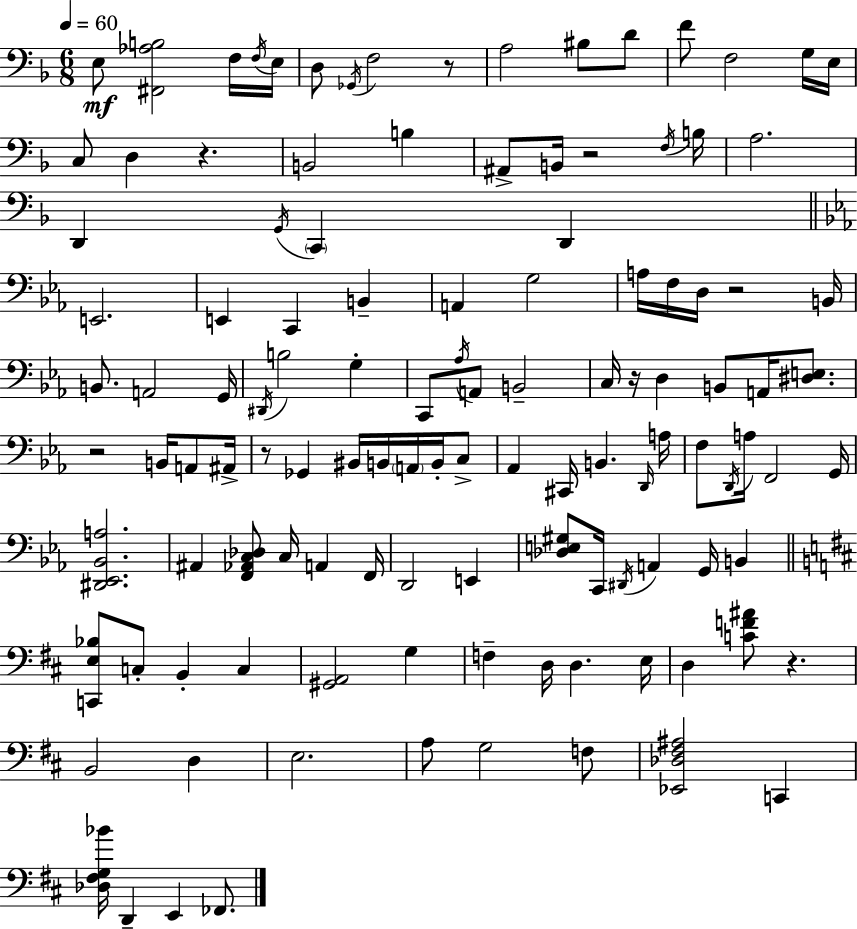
X:1
T:
M:6/8
L:1/8
Q:1/4=60
K:F clef=bass
!mf!E, [^F,,_A,=B,]4 =F,/2 {/=F,/2} E,/2 | D, {/_G,,/2} F,4 z | A,4 ^B, D | F F,4 G,/2 E,/2 |
C, D,2 z3 | =B,,4 =B,2 | !accent!^A,, =B,,/2 z4 {/F,/2} =B,/2 | A,6 |
D,,2 {/G,,/2} C,,2 D,,2 ||
K:Cm clef=bass
=E,,6 | =E,,2 C,,2 !tenuto!=B,,2 | =A,,2 G,4 | =A,/2 F,/2 D,/2 z4 =B,,/2 |
=B,,3/2 =A,,4 G,,/2 | {/^D,,/2} =B,4 .G,2 | C,, {/A,/2} =A,, !tenuto!=B,,4 | C,/2 z/2 D,2 =B,, =A,,/2 [^D,=E,]3/2 |
z4 =B,,/2 =A,, !accent!^A,,/2 | z _G,,2 ^B,,/2 =B,,/2 =A,,/2 .=B,,/2 !accent!C, | A,,2 ^C,,/2 =B,,3 {D,,/2} =A,/2 | F, {/D,,/2} =A,/2 F,,4 G,,/2 |
[^D,,E,,B,,=A,]6 | ^A,,2 [F,,_A,,C,_D,] C,/2 =A,,2 F,,/2 | D,,4 =E,,2 | [_D,=E,^G,] C,,/2 {/^D,,/2} =A,,2 =G,,/2 =B,,2 ||
K:Bm clef=bass
[=C,,E,_B,] .=C, .=B,,2 =C,2 | [^G,,A,,]4 =G,2 | !tenuto!=F,2 D,/2 D,3 E,/2 | D,2 [=C=F^A] z3 |
B,,4 D,2 | E,6 | A, G,4 =F, | [_E,,_D,F,^A,]4 =C,,2 |
[_D,F,G,_B]/2 !tenuto!=D,,2 E,,2 _F,,3/2 |]